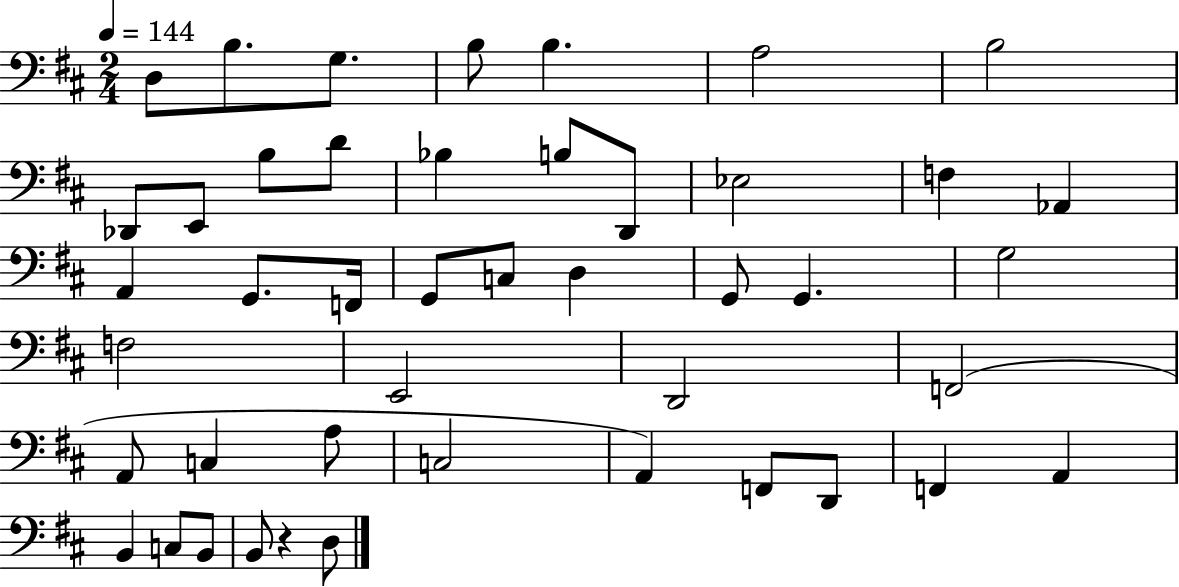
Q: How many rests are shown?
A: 1